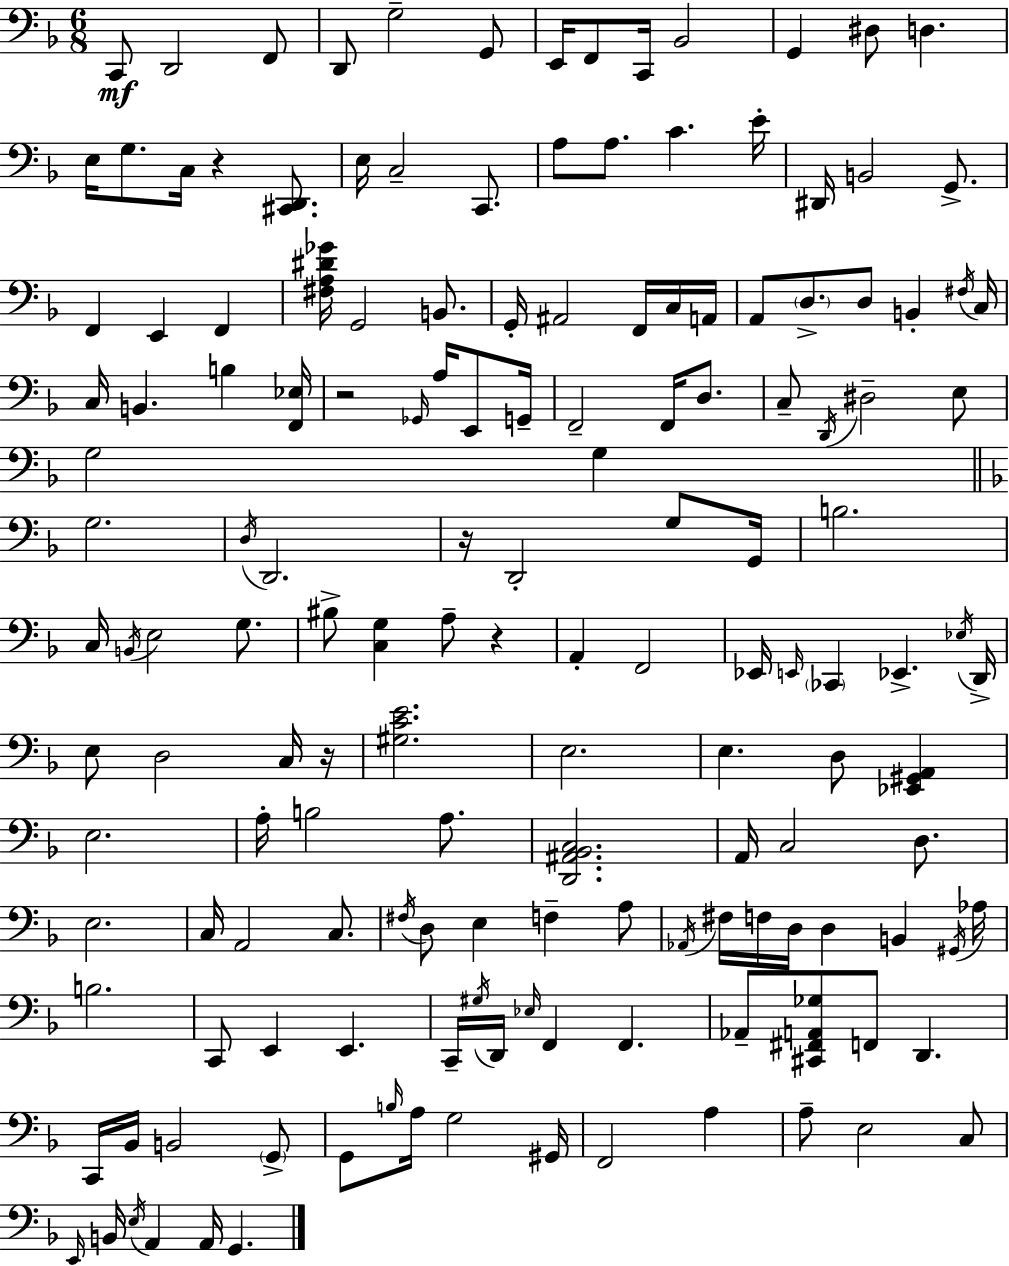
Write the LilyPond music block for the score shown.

{
  \clef bass
  \numericTimeSignature
  \time 6/8
  \key f \major
  c,8\mf d,2 f,8 | d,8 g2-- g,8 | e,16 f,8 c,16 bes,2 | g,4 dis8 d4. | \break e16 g8. c16 r4 <cis, d,>8. | e16 c2-- c,8. | a8 a8. c'4. e'16-. | dis,16 b,2 g,8.-> | \break f,4 e,4 f,4 | <fis a dis' ges'>16 g,2 b,8. | g,16-. ais,2 f,16 c16 a,16 | a,8 \parenthesize d8.-> d8 b,4-. \acciaccatura { fis16 } c16 | \break c16 b,4. b4 <f, ees>16 | r2 \grace { ges,16 } a16 e,8 g,16-- | f,2-- f,16 d8. | c8-- \acciaccatura { d,16 } dis2-- e8 | \break g2 g4 | \bar "||" \break \key f \major g2. | \acciaccatura { d16 } d,2. | r16 d,2-. g8 g,16 | b2. | \break c16 \acciaccatura { b,16 } e2 g8. | bis8-> <c g>4 a8-- r4 | a,4-. f,2 | ees,16 \grace { e,16 } \parenthesize ces,4 ees,4.-> \acciaccatura { ees16 } d,16-> | \break e8 d2 c16 r16 | <gis c' e'>2. | e2. | e4. d8 <ees, gis, a,>4 | \break e2. | a16-. b2 a8. | <d, ais, bes, c>2. | a,16 c2 d8. | \break e2. | c16 a,2 c8. | \acciaccatura { fis16 } d8 e4 f4-- a8 | \acciaccatura { aes,16 } fis16 f16 d16 d4 b,4 \acciaccatura { gis,16 } aes16 | \break b2. | c,8 e,4 e,4. | c,16-- \acciaccatura { gis16 } d,16 \grace { ees16 } f,4 f,4. | aes,8-- <cis, fis, a, ges>8 f,8 d,4. | \break c,16 bes,16 b,2 \parenthesize g,8-> | g,8 \grace { b16 } a16 g2 gis,16 | f,2 a4 | a8-- e2 c8 | \break \grace { e,16 } b,16 \acciaccatura { e16 } a,4 a,16 g,4. | \bar "|."
}